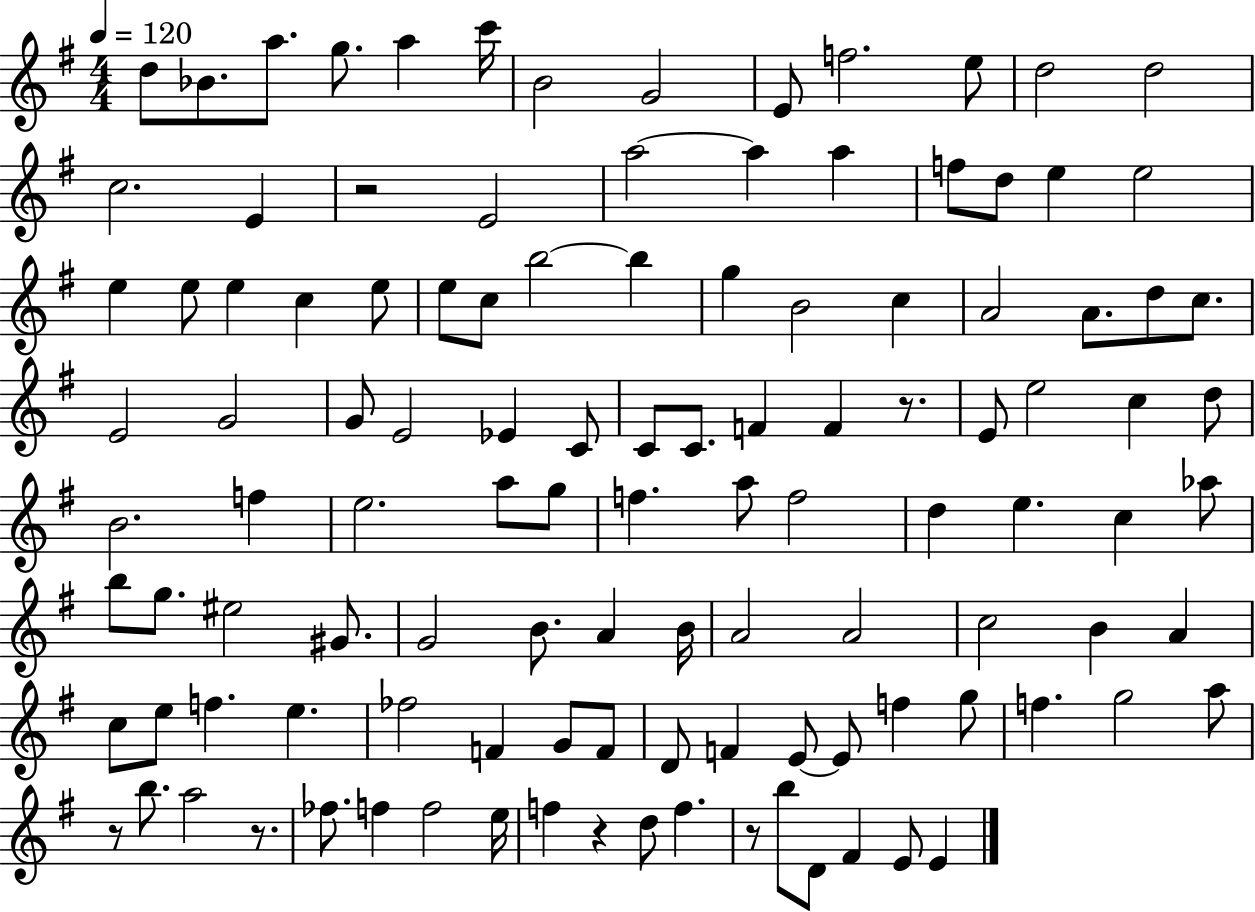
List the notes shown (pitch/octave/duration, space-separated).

D5/e Bb4/e. A5/e. G5/e. A5/q C6/s B4/h G4/h E4/e F5/h. E5/e D5/h D5/h C5/h. E4/q R/h E4/h A5/h A5/q A5/q F5/e D5/e E5/q E5/h E5/q E5/e E5/q C5/q E5/e E5/e C5/e B5/h B5/q G5/q B4/h C5/q A4/h A4/e. D5/e C5/e. E4/h G4/h G4/e E4/h Eb4/q C4/e C4/e C4/e. F4/q F4/q R/e. E4/e E5/h C5/q D5/e B4/h. F5/q E5/h. A5/e G5/e F5/q. A5/e F5/h D5/q E5/q. C5/q Ab5/e B5/e G5/e. E#5/h G#4/e. G4/h B4/e. A4/q B4/s A4/h A4/h C5/h B4/q A4/q C5/e E5/e F5/q. E5/q. Fb5/h F4/q G4/e F4/e D4/e F4/q E4/e E4/e F5/q G5/e F5/q. G5/h A5/e R/e B5/e. A5/h R/e. Fb5/e. F5/q F5/h E5/s F5/q R/q D5/e F5/q. R/e B5/e D4/e F#4/q E4/e E4/q